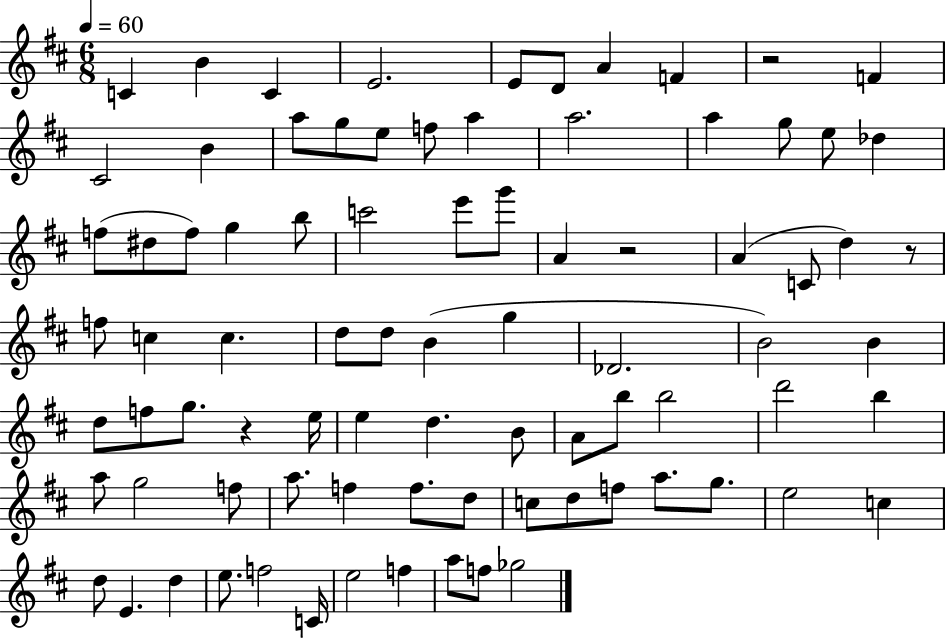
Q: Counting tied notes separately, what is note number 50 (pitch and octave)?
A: B4